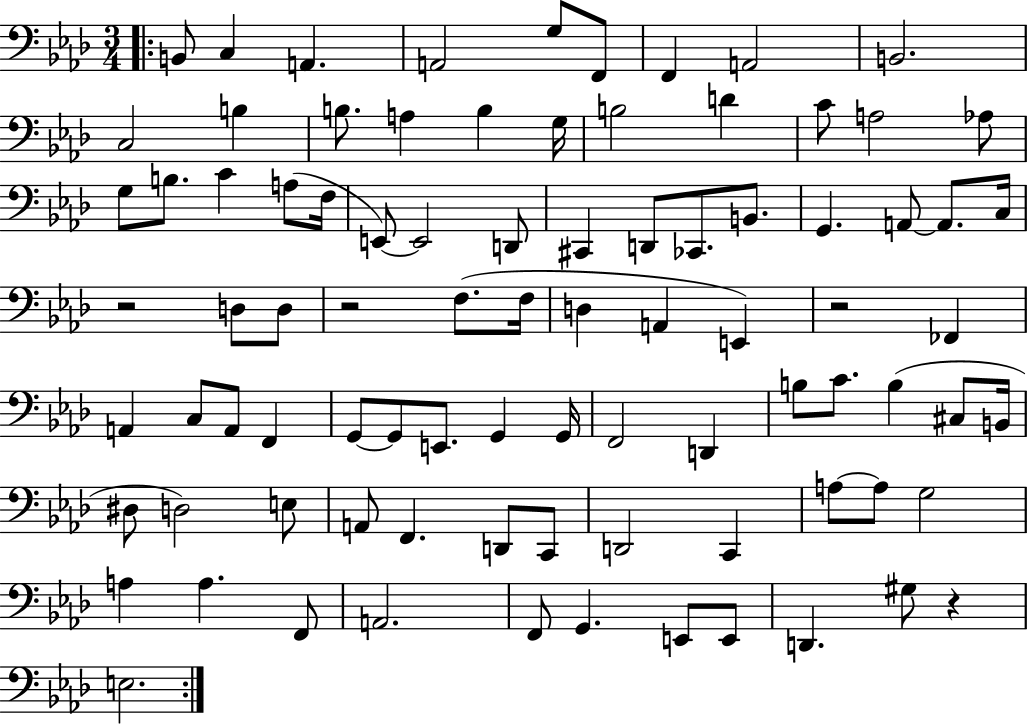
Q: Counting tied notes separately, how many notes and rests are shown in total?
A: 87